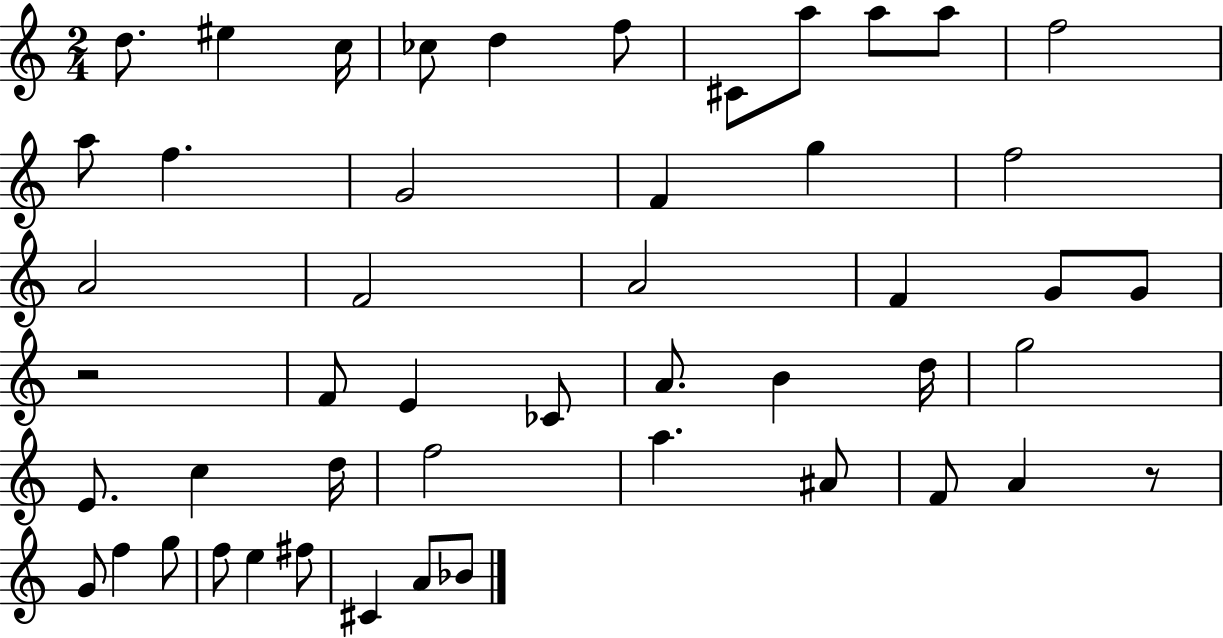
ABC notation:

X:1
T:
M:2/4
L:1/8
K:C
d3/2 ^e2 c/2 | _c d2 f | ^C a a a | f4 |
a f3 | G4 | F2 g2 | f4 |
A4 | F4 | A4 | F2 G G |
z4 | F E2 _C | A3/2 B2 d/2 | g4 |
E3/2 c2 d/2 | f4 | a3 ^A | F A2 z |
G f2 g | f e2 ^f | ^C2 A _B |]